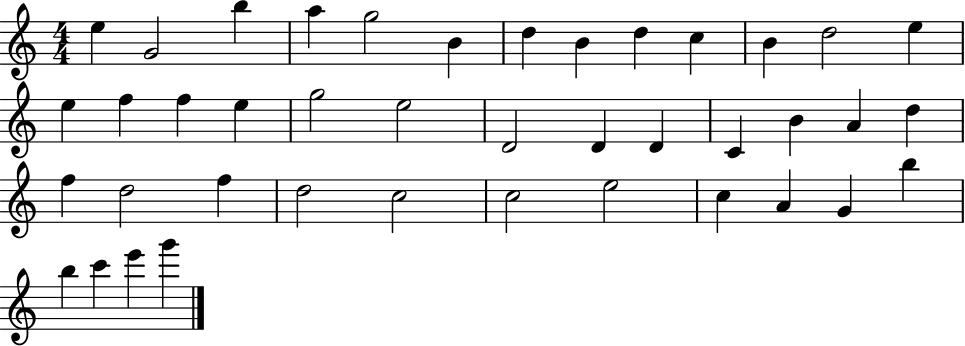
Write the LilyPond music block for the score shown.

{
  \clef treble
  \numericTimeSignature
  \time 4/4
  \key c \major
  e''4 g'2 b''4 | a''4 g''2 b'4 | d''4 b'4 d''4 c''4 | b'4 d''2 e''4 | \break e''4 f''4 f''4 e''4 | g''2 e''2 | d'2 d'4 d'4 | c'4 b'4 a'4 d''4 | \break f''4 d''2 f''4 | d''2 c''2 | c''2 e''2 | c''4 a'4 g'4 b''4 | \break b''4 c'''4 e'''4 g'''4 | \bar "|."
}